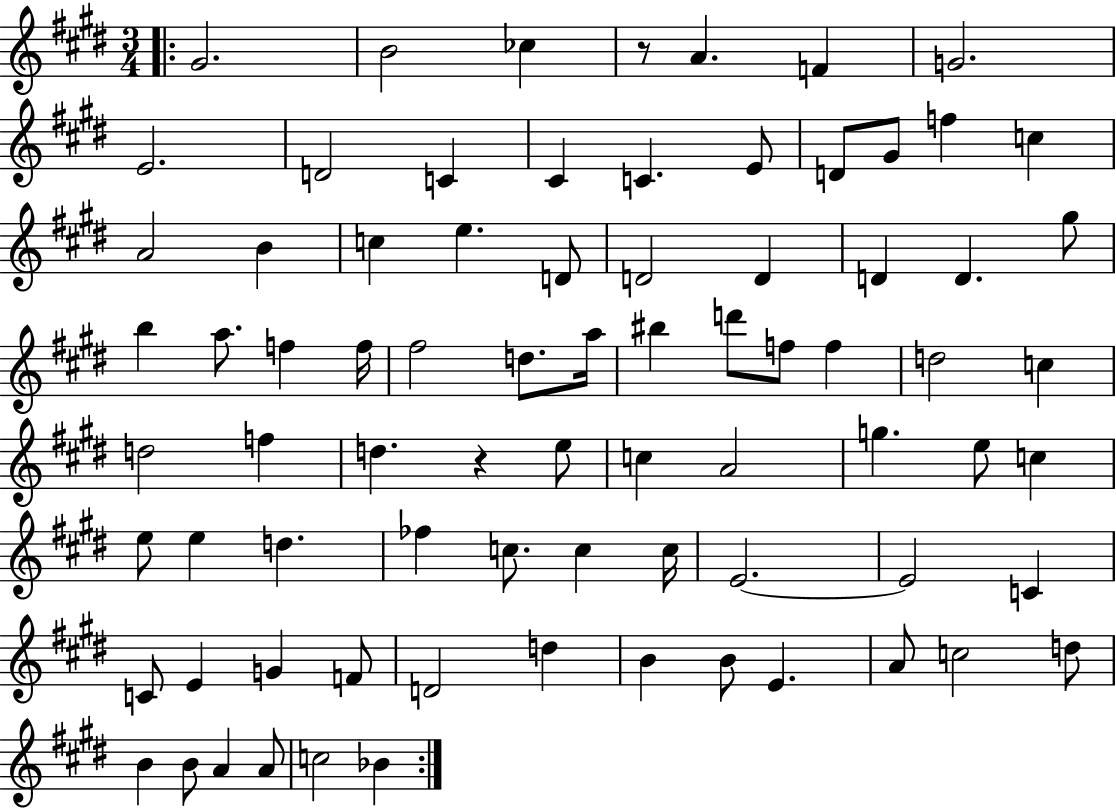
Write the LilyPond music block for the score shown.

{
  \clef treble
  \numericTimeSignature
  \time 3/4
  \key e \major
  \repeat volta 2 { \bar ".|:" gis'2. | b'2 ces''4 | r8 a'4. f'4 | g'2. | \break e'2. | d'2 c'4 | cis'4 c'4. e'8 | d'8 gis'8 f''4 c''4 | \break a'2 b'4 | c''4 e''4. d'8 | d'2 d'4 | d'4 d'4. gis''8 | \break b''4 a''8. f''4 f''16 | fis''2 d''8. a''16 | bis''4 d'''8 f''8 f''4 | d''2 c''4 | \break d''2 f''4 | d''4. r4 e''8 | c''4 a'2 | g''4. e''8 c''4 | \break e''8 e''4 d''4. | fes''4 c''8. c''4 c''16 | e'2.~ | e'2 c'4 | \break c'8 e'4 g'4 f'8 | d'2 d''4 | b'4 b'8 e'4. | a'8 c''2 d''8 | \break b'4 b'8 a'4 a'8 | c''2 bes'4 | }
}